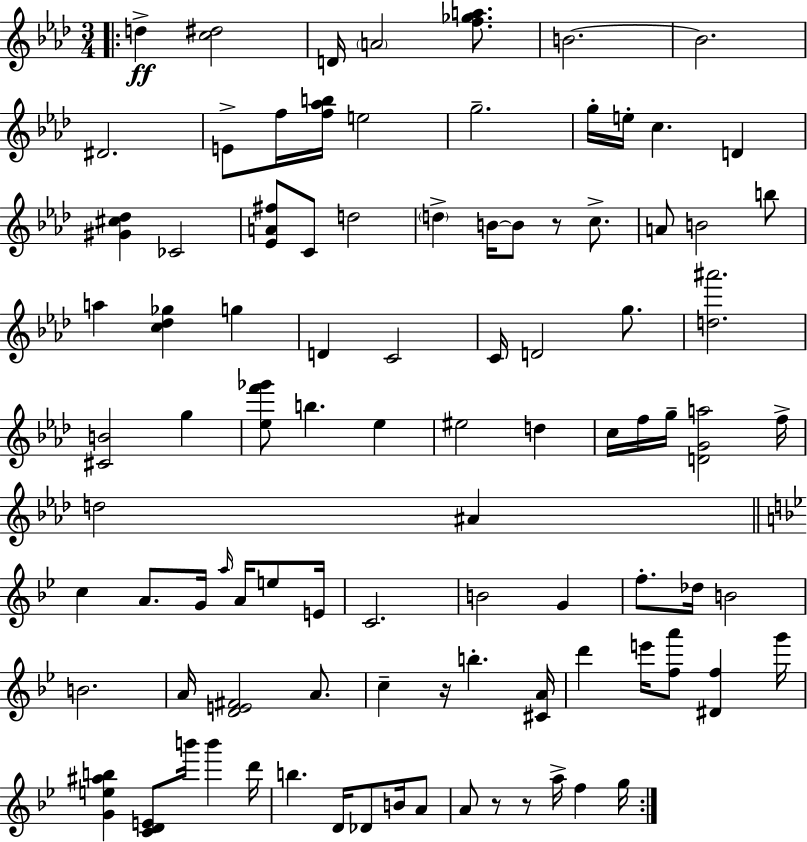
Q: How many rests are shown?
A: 4